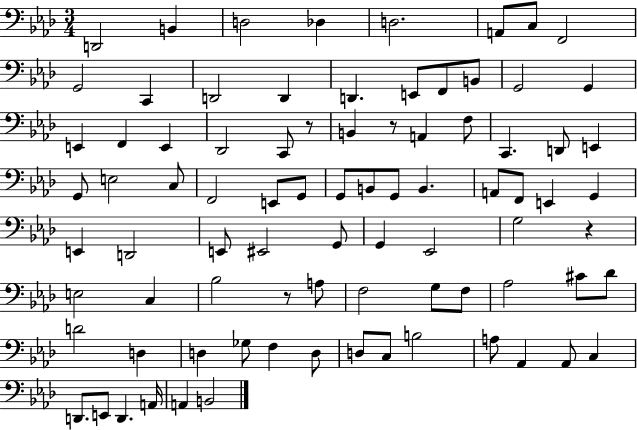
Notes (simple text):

D2/h B2/q D3/h Db3/q D3/h. A2/e C3/e F2/h G2/h C2/q D2/h D2/q D2/q. E2/e F2/e B2/e G2/h G2/q E2/q F2/q E2/q Db2/h C2/e R/e B2/q R/e A2/q F3/e C2/q. D2/e E2/q G2/e E3/h C3/e F2/h E2/e G2/e G2/e B2/e G2/e B2/q. A2/e F2/e E2/q G2/q E2/q D2/h E2/e E#2/h G2/e G2/q Eb2/h G3/h R/q E3/h C3/q Bb3/h R/e A3/e F3/h G3/e F3/e Ab3/h C#4/e Db4/e D4/h D3/q D3/q Gb3/e F3/q D3/e D3/e C3/e B3/h A3/e Ab2/q Ab2/e C3/q D2/e. E2/e D2/q. A2/s A2/q B2/h